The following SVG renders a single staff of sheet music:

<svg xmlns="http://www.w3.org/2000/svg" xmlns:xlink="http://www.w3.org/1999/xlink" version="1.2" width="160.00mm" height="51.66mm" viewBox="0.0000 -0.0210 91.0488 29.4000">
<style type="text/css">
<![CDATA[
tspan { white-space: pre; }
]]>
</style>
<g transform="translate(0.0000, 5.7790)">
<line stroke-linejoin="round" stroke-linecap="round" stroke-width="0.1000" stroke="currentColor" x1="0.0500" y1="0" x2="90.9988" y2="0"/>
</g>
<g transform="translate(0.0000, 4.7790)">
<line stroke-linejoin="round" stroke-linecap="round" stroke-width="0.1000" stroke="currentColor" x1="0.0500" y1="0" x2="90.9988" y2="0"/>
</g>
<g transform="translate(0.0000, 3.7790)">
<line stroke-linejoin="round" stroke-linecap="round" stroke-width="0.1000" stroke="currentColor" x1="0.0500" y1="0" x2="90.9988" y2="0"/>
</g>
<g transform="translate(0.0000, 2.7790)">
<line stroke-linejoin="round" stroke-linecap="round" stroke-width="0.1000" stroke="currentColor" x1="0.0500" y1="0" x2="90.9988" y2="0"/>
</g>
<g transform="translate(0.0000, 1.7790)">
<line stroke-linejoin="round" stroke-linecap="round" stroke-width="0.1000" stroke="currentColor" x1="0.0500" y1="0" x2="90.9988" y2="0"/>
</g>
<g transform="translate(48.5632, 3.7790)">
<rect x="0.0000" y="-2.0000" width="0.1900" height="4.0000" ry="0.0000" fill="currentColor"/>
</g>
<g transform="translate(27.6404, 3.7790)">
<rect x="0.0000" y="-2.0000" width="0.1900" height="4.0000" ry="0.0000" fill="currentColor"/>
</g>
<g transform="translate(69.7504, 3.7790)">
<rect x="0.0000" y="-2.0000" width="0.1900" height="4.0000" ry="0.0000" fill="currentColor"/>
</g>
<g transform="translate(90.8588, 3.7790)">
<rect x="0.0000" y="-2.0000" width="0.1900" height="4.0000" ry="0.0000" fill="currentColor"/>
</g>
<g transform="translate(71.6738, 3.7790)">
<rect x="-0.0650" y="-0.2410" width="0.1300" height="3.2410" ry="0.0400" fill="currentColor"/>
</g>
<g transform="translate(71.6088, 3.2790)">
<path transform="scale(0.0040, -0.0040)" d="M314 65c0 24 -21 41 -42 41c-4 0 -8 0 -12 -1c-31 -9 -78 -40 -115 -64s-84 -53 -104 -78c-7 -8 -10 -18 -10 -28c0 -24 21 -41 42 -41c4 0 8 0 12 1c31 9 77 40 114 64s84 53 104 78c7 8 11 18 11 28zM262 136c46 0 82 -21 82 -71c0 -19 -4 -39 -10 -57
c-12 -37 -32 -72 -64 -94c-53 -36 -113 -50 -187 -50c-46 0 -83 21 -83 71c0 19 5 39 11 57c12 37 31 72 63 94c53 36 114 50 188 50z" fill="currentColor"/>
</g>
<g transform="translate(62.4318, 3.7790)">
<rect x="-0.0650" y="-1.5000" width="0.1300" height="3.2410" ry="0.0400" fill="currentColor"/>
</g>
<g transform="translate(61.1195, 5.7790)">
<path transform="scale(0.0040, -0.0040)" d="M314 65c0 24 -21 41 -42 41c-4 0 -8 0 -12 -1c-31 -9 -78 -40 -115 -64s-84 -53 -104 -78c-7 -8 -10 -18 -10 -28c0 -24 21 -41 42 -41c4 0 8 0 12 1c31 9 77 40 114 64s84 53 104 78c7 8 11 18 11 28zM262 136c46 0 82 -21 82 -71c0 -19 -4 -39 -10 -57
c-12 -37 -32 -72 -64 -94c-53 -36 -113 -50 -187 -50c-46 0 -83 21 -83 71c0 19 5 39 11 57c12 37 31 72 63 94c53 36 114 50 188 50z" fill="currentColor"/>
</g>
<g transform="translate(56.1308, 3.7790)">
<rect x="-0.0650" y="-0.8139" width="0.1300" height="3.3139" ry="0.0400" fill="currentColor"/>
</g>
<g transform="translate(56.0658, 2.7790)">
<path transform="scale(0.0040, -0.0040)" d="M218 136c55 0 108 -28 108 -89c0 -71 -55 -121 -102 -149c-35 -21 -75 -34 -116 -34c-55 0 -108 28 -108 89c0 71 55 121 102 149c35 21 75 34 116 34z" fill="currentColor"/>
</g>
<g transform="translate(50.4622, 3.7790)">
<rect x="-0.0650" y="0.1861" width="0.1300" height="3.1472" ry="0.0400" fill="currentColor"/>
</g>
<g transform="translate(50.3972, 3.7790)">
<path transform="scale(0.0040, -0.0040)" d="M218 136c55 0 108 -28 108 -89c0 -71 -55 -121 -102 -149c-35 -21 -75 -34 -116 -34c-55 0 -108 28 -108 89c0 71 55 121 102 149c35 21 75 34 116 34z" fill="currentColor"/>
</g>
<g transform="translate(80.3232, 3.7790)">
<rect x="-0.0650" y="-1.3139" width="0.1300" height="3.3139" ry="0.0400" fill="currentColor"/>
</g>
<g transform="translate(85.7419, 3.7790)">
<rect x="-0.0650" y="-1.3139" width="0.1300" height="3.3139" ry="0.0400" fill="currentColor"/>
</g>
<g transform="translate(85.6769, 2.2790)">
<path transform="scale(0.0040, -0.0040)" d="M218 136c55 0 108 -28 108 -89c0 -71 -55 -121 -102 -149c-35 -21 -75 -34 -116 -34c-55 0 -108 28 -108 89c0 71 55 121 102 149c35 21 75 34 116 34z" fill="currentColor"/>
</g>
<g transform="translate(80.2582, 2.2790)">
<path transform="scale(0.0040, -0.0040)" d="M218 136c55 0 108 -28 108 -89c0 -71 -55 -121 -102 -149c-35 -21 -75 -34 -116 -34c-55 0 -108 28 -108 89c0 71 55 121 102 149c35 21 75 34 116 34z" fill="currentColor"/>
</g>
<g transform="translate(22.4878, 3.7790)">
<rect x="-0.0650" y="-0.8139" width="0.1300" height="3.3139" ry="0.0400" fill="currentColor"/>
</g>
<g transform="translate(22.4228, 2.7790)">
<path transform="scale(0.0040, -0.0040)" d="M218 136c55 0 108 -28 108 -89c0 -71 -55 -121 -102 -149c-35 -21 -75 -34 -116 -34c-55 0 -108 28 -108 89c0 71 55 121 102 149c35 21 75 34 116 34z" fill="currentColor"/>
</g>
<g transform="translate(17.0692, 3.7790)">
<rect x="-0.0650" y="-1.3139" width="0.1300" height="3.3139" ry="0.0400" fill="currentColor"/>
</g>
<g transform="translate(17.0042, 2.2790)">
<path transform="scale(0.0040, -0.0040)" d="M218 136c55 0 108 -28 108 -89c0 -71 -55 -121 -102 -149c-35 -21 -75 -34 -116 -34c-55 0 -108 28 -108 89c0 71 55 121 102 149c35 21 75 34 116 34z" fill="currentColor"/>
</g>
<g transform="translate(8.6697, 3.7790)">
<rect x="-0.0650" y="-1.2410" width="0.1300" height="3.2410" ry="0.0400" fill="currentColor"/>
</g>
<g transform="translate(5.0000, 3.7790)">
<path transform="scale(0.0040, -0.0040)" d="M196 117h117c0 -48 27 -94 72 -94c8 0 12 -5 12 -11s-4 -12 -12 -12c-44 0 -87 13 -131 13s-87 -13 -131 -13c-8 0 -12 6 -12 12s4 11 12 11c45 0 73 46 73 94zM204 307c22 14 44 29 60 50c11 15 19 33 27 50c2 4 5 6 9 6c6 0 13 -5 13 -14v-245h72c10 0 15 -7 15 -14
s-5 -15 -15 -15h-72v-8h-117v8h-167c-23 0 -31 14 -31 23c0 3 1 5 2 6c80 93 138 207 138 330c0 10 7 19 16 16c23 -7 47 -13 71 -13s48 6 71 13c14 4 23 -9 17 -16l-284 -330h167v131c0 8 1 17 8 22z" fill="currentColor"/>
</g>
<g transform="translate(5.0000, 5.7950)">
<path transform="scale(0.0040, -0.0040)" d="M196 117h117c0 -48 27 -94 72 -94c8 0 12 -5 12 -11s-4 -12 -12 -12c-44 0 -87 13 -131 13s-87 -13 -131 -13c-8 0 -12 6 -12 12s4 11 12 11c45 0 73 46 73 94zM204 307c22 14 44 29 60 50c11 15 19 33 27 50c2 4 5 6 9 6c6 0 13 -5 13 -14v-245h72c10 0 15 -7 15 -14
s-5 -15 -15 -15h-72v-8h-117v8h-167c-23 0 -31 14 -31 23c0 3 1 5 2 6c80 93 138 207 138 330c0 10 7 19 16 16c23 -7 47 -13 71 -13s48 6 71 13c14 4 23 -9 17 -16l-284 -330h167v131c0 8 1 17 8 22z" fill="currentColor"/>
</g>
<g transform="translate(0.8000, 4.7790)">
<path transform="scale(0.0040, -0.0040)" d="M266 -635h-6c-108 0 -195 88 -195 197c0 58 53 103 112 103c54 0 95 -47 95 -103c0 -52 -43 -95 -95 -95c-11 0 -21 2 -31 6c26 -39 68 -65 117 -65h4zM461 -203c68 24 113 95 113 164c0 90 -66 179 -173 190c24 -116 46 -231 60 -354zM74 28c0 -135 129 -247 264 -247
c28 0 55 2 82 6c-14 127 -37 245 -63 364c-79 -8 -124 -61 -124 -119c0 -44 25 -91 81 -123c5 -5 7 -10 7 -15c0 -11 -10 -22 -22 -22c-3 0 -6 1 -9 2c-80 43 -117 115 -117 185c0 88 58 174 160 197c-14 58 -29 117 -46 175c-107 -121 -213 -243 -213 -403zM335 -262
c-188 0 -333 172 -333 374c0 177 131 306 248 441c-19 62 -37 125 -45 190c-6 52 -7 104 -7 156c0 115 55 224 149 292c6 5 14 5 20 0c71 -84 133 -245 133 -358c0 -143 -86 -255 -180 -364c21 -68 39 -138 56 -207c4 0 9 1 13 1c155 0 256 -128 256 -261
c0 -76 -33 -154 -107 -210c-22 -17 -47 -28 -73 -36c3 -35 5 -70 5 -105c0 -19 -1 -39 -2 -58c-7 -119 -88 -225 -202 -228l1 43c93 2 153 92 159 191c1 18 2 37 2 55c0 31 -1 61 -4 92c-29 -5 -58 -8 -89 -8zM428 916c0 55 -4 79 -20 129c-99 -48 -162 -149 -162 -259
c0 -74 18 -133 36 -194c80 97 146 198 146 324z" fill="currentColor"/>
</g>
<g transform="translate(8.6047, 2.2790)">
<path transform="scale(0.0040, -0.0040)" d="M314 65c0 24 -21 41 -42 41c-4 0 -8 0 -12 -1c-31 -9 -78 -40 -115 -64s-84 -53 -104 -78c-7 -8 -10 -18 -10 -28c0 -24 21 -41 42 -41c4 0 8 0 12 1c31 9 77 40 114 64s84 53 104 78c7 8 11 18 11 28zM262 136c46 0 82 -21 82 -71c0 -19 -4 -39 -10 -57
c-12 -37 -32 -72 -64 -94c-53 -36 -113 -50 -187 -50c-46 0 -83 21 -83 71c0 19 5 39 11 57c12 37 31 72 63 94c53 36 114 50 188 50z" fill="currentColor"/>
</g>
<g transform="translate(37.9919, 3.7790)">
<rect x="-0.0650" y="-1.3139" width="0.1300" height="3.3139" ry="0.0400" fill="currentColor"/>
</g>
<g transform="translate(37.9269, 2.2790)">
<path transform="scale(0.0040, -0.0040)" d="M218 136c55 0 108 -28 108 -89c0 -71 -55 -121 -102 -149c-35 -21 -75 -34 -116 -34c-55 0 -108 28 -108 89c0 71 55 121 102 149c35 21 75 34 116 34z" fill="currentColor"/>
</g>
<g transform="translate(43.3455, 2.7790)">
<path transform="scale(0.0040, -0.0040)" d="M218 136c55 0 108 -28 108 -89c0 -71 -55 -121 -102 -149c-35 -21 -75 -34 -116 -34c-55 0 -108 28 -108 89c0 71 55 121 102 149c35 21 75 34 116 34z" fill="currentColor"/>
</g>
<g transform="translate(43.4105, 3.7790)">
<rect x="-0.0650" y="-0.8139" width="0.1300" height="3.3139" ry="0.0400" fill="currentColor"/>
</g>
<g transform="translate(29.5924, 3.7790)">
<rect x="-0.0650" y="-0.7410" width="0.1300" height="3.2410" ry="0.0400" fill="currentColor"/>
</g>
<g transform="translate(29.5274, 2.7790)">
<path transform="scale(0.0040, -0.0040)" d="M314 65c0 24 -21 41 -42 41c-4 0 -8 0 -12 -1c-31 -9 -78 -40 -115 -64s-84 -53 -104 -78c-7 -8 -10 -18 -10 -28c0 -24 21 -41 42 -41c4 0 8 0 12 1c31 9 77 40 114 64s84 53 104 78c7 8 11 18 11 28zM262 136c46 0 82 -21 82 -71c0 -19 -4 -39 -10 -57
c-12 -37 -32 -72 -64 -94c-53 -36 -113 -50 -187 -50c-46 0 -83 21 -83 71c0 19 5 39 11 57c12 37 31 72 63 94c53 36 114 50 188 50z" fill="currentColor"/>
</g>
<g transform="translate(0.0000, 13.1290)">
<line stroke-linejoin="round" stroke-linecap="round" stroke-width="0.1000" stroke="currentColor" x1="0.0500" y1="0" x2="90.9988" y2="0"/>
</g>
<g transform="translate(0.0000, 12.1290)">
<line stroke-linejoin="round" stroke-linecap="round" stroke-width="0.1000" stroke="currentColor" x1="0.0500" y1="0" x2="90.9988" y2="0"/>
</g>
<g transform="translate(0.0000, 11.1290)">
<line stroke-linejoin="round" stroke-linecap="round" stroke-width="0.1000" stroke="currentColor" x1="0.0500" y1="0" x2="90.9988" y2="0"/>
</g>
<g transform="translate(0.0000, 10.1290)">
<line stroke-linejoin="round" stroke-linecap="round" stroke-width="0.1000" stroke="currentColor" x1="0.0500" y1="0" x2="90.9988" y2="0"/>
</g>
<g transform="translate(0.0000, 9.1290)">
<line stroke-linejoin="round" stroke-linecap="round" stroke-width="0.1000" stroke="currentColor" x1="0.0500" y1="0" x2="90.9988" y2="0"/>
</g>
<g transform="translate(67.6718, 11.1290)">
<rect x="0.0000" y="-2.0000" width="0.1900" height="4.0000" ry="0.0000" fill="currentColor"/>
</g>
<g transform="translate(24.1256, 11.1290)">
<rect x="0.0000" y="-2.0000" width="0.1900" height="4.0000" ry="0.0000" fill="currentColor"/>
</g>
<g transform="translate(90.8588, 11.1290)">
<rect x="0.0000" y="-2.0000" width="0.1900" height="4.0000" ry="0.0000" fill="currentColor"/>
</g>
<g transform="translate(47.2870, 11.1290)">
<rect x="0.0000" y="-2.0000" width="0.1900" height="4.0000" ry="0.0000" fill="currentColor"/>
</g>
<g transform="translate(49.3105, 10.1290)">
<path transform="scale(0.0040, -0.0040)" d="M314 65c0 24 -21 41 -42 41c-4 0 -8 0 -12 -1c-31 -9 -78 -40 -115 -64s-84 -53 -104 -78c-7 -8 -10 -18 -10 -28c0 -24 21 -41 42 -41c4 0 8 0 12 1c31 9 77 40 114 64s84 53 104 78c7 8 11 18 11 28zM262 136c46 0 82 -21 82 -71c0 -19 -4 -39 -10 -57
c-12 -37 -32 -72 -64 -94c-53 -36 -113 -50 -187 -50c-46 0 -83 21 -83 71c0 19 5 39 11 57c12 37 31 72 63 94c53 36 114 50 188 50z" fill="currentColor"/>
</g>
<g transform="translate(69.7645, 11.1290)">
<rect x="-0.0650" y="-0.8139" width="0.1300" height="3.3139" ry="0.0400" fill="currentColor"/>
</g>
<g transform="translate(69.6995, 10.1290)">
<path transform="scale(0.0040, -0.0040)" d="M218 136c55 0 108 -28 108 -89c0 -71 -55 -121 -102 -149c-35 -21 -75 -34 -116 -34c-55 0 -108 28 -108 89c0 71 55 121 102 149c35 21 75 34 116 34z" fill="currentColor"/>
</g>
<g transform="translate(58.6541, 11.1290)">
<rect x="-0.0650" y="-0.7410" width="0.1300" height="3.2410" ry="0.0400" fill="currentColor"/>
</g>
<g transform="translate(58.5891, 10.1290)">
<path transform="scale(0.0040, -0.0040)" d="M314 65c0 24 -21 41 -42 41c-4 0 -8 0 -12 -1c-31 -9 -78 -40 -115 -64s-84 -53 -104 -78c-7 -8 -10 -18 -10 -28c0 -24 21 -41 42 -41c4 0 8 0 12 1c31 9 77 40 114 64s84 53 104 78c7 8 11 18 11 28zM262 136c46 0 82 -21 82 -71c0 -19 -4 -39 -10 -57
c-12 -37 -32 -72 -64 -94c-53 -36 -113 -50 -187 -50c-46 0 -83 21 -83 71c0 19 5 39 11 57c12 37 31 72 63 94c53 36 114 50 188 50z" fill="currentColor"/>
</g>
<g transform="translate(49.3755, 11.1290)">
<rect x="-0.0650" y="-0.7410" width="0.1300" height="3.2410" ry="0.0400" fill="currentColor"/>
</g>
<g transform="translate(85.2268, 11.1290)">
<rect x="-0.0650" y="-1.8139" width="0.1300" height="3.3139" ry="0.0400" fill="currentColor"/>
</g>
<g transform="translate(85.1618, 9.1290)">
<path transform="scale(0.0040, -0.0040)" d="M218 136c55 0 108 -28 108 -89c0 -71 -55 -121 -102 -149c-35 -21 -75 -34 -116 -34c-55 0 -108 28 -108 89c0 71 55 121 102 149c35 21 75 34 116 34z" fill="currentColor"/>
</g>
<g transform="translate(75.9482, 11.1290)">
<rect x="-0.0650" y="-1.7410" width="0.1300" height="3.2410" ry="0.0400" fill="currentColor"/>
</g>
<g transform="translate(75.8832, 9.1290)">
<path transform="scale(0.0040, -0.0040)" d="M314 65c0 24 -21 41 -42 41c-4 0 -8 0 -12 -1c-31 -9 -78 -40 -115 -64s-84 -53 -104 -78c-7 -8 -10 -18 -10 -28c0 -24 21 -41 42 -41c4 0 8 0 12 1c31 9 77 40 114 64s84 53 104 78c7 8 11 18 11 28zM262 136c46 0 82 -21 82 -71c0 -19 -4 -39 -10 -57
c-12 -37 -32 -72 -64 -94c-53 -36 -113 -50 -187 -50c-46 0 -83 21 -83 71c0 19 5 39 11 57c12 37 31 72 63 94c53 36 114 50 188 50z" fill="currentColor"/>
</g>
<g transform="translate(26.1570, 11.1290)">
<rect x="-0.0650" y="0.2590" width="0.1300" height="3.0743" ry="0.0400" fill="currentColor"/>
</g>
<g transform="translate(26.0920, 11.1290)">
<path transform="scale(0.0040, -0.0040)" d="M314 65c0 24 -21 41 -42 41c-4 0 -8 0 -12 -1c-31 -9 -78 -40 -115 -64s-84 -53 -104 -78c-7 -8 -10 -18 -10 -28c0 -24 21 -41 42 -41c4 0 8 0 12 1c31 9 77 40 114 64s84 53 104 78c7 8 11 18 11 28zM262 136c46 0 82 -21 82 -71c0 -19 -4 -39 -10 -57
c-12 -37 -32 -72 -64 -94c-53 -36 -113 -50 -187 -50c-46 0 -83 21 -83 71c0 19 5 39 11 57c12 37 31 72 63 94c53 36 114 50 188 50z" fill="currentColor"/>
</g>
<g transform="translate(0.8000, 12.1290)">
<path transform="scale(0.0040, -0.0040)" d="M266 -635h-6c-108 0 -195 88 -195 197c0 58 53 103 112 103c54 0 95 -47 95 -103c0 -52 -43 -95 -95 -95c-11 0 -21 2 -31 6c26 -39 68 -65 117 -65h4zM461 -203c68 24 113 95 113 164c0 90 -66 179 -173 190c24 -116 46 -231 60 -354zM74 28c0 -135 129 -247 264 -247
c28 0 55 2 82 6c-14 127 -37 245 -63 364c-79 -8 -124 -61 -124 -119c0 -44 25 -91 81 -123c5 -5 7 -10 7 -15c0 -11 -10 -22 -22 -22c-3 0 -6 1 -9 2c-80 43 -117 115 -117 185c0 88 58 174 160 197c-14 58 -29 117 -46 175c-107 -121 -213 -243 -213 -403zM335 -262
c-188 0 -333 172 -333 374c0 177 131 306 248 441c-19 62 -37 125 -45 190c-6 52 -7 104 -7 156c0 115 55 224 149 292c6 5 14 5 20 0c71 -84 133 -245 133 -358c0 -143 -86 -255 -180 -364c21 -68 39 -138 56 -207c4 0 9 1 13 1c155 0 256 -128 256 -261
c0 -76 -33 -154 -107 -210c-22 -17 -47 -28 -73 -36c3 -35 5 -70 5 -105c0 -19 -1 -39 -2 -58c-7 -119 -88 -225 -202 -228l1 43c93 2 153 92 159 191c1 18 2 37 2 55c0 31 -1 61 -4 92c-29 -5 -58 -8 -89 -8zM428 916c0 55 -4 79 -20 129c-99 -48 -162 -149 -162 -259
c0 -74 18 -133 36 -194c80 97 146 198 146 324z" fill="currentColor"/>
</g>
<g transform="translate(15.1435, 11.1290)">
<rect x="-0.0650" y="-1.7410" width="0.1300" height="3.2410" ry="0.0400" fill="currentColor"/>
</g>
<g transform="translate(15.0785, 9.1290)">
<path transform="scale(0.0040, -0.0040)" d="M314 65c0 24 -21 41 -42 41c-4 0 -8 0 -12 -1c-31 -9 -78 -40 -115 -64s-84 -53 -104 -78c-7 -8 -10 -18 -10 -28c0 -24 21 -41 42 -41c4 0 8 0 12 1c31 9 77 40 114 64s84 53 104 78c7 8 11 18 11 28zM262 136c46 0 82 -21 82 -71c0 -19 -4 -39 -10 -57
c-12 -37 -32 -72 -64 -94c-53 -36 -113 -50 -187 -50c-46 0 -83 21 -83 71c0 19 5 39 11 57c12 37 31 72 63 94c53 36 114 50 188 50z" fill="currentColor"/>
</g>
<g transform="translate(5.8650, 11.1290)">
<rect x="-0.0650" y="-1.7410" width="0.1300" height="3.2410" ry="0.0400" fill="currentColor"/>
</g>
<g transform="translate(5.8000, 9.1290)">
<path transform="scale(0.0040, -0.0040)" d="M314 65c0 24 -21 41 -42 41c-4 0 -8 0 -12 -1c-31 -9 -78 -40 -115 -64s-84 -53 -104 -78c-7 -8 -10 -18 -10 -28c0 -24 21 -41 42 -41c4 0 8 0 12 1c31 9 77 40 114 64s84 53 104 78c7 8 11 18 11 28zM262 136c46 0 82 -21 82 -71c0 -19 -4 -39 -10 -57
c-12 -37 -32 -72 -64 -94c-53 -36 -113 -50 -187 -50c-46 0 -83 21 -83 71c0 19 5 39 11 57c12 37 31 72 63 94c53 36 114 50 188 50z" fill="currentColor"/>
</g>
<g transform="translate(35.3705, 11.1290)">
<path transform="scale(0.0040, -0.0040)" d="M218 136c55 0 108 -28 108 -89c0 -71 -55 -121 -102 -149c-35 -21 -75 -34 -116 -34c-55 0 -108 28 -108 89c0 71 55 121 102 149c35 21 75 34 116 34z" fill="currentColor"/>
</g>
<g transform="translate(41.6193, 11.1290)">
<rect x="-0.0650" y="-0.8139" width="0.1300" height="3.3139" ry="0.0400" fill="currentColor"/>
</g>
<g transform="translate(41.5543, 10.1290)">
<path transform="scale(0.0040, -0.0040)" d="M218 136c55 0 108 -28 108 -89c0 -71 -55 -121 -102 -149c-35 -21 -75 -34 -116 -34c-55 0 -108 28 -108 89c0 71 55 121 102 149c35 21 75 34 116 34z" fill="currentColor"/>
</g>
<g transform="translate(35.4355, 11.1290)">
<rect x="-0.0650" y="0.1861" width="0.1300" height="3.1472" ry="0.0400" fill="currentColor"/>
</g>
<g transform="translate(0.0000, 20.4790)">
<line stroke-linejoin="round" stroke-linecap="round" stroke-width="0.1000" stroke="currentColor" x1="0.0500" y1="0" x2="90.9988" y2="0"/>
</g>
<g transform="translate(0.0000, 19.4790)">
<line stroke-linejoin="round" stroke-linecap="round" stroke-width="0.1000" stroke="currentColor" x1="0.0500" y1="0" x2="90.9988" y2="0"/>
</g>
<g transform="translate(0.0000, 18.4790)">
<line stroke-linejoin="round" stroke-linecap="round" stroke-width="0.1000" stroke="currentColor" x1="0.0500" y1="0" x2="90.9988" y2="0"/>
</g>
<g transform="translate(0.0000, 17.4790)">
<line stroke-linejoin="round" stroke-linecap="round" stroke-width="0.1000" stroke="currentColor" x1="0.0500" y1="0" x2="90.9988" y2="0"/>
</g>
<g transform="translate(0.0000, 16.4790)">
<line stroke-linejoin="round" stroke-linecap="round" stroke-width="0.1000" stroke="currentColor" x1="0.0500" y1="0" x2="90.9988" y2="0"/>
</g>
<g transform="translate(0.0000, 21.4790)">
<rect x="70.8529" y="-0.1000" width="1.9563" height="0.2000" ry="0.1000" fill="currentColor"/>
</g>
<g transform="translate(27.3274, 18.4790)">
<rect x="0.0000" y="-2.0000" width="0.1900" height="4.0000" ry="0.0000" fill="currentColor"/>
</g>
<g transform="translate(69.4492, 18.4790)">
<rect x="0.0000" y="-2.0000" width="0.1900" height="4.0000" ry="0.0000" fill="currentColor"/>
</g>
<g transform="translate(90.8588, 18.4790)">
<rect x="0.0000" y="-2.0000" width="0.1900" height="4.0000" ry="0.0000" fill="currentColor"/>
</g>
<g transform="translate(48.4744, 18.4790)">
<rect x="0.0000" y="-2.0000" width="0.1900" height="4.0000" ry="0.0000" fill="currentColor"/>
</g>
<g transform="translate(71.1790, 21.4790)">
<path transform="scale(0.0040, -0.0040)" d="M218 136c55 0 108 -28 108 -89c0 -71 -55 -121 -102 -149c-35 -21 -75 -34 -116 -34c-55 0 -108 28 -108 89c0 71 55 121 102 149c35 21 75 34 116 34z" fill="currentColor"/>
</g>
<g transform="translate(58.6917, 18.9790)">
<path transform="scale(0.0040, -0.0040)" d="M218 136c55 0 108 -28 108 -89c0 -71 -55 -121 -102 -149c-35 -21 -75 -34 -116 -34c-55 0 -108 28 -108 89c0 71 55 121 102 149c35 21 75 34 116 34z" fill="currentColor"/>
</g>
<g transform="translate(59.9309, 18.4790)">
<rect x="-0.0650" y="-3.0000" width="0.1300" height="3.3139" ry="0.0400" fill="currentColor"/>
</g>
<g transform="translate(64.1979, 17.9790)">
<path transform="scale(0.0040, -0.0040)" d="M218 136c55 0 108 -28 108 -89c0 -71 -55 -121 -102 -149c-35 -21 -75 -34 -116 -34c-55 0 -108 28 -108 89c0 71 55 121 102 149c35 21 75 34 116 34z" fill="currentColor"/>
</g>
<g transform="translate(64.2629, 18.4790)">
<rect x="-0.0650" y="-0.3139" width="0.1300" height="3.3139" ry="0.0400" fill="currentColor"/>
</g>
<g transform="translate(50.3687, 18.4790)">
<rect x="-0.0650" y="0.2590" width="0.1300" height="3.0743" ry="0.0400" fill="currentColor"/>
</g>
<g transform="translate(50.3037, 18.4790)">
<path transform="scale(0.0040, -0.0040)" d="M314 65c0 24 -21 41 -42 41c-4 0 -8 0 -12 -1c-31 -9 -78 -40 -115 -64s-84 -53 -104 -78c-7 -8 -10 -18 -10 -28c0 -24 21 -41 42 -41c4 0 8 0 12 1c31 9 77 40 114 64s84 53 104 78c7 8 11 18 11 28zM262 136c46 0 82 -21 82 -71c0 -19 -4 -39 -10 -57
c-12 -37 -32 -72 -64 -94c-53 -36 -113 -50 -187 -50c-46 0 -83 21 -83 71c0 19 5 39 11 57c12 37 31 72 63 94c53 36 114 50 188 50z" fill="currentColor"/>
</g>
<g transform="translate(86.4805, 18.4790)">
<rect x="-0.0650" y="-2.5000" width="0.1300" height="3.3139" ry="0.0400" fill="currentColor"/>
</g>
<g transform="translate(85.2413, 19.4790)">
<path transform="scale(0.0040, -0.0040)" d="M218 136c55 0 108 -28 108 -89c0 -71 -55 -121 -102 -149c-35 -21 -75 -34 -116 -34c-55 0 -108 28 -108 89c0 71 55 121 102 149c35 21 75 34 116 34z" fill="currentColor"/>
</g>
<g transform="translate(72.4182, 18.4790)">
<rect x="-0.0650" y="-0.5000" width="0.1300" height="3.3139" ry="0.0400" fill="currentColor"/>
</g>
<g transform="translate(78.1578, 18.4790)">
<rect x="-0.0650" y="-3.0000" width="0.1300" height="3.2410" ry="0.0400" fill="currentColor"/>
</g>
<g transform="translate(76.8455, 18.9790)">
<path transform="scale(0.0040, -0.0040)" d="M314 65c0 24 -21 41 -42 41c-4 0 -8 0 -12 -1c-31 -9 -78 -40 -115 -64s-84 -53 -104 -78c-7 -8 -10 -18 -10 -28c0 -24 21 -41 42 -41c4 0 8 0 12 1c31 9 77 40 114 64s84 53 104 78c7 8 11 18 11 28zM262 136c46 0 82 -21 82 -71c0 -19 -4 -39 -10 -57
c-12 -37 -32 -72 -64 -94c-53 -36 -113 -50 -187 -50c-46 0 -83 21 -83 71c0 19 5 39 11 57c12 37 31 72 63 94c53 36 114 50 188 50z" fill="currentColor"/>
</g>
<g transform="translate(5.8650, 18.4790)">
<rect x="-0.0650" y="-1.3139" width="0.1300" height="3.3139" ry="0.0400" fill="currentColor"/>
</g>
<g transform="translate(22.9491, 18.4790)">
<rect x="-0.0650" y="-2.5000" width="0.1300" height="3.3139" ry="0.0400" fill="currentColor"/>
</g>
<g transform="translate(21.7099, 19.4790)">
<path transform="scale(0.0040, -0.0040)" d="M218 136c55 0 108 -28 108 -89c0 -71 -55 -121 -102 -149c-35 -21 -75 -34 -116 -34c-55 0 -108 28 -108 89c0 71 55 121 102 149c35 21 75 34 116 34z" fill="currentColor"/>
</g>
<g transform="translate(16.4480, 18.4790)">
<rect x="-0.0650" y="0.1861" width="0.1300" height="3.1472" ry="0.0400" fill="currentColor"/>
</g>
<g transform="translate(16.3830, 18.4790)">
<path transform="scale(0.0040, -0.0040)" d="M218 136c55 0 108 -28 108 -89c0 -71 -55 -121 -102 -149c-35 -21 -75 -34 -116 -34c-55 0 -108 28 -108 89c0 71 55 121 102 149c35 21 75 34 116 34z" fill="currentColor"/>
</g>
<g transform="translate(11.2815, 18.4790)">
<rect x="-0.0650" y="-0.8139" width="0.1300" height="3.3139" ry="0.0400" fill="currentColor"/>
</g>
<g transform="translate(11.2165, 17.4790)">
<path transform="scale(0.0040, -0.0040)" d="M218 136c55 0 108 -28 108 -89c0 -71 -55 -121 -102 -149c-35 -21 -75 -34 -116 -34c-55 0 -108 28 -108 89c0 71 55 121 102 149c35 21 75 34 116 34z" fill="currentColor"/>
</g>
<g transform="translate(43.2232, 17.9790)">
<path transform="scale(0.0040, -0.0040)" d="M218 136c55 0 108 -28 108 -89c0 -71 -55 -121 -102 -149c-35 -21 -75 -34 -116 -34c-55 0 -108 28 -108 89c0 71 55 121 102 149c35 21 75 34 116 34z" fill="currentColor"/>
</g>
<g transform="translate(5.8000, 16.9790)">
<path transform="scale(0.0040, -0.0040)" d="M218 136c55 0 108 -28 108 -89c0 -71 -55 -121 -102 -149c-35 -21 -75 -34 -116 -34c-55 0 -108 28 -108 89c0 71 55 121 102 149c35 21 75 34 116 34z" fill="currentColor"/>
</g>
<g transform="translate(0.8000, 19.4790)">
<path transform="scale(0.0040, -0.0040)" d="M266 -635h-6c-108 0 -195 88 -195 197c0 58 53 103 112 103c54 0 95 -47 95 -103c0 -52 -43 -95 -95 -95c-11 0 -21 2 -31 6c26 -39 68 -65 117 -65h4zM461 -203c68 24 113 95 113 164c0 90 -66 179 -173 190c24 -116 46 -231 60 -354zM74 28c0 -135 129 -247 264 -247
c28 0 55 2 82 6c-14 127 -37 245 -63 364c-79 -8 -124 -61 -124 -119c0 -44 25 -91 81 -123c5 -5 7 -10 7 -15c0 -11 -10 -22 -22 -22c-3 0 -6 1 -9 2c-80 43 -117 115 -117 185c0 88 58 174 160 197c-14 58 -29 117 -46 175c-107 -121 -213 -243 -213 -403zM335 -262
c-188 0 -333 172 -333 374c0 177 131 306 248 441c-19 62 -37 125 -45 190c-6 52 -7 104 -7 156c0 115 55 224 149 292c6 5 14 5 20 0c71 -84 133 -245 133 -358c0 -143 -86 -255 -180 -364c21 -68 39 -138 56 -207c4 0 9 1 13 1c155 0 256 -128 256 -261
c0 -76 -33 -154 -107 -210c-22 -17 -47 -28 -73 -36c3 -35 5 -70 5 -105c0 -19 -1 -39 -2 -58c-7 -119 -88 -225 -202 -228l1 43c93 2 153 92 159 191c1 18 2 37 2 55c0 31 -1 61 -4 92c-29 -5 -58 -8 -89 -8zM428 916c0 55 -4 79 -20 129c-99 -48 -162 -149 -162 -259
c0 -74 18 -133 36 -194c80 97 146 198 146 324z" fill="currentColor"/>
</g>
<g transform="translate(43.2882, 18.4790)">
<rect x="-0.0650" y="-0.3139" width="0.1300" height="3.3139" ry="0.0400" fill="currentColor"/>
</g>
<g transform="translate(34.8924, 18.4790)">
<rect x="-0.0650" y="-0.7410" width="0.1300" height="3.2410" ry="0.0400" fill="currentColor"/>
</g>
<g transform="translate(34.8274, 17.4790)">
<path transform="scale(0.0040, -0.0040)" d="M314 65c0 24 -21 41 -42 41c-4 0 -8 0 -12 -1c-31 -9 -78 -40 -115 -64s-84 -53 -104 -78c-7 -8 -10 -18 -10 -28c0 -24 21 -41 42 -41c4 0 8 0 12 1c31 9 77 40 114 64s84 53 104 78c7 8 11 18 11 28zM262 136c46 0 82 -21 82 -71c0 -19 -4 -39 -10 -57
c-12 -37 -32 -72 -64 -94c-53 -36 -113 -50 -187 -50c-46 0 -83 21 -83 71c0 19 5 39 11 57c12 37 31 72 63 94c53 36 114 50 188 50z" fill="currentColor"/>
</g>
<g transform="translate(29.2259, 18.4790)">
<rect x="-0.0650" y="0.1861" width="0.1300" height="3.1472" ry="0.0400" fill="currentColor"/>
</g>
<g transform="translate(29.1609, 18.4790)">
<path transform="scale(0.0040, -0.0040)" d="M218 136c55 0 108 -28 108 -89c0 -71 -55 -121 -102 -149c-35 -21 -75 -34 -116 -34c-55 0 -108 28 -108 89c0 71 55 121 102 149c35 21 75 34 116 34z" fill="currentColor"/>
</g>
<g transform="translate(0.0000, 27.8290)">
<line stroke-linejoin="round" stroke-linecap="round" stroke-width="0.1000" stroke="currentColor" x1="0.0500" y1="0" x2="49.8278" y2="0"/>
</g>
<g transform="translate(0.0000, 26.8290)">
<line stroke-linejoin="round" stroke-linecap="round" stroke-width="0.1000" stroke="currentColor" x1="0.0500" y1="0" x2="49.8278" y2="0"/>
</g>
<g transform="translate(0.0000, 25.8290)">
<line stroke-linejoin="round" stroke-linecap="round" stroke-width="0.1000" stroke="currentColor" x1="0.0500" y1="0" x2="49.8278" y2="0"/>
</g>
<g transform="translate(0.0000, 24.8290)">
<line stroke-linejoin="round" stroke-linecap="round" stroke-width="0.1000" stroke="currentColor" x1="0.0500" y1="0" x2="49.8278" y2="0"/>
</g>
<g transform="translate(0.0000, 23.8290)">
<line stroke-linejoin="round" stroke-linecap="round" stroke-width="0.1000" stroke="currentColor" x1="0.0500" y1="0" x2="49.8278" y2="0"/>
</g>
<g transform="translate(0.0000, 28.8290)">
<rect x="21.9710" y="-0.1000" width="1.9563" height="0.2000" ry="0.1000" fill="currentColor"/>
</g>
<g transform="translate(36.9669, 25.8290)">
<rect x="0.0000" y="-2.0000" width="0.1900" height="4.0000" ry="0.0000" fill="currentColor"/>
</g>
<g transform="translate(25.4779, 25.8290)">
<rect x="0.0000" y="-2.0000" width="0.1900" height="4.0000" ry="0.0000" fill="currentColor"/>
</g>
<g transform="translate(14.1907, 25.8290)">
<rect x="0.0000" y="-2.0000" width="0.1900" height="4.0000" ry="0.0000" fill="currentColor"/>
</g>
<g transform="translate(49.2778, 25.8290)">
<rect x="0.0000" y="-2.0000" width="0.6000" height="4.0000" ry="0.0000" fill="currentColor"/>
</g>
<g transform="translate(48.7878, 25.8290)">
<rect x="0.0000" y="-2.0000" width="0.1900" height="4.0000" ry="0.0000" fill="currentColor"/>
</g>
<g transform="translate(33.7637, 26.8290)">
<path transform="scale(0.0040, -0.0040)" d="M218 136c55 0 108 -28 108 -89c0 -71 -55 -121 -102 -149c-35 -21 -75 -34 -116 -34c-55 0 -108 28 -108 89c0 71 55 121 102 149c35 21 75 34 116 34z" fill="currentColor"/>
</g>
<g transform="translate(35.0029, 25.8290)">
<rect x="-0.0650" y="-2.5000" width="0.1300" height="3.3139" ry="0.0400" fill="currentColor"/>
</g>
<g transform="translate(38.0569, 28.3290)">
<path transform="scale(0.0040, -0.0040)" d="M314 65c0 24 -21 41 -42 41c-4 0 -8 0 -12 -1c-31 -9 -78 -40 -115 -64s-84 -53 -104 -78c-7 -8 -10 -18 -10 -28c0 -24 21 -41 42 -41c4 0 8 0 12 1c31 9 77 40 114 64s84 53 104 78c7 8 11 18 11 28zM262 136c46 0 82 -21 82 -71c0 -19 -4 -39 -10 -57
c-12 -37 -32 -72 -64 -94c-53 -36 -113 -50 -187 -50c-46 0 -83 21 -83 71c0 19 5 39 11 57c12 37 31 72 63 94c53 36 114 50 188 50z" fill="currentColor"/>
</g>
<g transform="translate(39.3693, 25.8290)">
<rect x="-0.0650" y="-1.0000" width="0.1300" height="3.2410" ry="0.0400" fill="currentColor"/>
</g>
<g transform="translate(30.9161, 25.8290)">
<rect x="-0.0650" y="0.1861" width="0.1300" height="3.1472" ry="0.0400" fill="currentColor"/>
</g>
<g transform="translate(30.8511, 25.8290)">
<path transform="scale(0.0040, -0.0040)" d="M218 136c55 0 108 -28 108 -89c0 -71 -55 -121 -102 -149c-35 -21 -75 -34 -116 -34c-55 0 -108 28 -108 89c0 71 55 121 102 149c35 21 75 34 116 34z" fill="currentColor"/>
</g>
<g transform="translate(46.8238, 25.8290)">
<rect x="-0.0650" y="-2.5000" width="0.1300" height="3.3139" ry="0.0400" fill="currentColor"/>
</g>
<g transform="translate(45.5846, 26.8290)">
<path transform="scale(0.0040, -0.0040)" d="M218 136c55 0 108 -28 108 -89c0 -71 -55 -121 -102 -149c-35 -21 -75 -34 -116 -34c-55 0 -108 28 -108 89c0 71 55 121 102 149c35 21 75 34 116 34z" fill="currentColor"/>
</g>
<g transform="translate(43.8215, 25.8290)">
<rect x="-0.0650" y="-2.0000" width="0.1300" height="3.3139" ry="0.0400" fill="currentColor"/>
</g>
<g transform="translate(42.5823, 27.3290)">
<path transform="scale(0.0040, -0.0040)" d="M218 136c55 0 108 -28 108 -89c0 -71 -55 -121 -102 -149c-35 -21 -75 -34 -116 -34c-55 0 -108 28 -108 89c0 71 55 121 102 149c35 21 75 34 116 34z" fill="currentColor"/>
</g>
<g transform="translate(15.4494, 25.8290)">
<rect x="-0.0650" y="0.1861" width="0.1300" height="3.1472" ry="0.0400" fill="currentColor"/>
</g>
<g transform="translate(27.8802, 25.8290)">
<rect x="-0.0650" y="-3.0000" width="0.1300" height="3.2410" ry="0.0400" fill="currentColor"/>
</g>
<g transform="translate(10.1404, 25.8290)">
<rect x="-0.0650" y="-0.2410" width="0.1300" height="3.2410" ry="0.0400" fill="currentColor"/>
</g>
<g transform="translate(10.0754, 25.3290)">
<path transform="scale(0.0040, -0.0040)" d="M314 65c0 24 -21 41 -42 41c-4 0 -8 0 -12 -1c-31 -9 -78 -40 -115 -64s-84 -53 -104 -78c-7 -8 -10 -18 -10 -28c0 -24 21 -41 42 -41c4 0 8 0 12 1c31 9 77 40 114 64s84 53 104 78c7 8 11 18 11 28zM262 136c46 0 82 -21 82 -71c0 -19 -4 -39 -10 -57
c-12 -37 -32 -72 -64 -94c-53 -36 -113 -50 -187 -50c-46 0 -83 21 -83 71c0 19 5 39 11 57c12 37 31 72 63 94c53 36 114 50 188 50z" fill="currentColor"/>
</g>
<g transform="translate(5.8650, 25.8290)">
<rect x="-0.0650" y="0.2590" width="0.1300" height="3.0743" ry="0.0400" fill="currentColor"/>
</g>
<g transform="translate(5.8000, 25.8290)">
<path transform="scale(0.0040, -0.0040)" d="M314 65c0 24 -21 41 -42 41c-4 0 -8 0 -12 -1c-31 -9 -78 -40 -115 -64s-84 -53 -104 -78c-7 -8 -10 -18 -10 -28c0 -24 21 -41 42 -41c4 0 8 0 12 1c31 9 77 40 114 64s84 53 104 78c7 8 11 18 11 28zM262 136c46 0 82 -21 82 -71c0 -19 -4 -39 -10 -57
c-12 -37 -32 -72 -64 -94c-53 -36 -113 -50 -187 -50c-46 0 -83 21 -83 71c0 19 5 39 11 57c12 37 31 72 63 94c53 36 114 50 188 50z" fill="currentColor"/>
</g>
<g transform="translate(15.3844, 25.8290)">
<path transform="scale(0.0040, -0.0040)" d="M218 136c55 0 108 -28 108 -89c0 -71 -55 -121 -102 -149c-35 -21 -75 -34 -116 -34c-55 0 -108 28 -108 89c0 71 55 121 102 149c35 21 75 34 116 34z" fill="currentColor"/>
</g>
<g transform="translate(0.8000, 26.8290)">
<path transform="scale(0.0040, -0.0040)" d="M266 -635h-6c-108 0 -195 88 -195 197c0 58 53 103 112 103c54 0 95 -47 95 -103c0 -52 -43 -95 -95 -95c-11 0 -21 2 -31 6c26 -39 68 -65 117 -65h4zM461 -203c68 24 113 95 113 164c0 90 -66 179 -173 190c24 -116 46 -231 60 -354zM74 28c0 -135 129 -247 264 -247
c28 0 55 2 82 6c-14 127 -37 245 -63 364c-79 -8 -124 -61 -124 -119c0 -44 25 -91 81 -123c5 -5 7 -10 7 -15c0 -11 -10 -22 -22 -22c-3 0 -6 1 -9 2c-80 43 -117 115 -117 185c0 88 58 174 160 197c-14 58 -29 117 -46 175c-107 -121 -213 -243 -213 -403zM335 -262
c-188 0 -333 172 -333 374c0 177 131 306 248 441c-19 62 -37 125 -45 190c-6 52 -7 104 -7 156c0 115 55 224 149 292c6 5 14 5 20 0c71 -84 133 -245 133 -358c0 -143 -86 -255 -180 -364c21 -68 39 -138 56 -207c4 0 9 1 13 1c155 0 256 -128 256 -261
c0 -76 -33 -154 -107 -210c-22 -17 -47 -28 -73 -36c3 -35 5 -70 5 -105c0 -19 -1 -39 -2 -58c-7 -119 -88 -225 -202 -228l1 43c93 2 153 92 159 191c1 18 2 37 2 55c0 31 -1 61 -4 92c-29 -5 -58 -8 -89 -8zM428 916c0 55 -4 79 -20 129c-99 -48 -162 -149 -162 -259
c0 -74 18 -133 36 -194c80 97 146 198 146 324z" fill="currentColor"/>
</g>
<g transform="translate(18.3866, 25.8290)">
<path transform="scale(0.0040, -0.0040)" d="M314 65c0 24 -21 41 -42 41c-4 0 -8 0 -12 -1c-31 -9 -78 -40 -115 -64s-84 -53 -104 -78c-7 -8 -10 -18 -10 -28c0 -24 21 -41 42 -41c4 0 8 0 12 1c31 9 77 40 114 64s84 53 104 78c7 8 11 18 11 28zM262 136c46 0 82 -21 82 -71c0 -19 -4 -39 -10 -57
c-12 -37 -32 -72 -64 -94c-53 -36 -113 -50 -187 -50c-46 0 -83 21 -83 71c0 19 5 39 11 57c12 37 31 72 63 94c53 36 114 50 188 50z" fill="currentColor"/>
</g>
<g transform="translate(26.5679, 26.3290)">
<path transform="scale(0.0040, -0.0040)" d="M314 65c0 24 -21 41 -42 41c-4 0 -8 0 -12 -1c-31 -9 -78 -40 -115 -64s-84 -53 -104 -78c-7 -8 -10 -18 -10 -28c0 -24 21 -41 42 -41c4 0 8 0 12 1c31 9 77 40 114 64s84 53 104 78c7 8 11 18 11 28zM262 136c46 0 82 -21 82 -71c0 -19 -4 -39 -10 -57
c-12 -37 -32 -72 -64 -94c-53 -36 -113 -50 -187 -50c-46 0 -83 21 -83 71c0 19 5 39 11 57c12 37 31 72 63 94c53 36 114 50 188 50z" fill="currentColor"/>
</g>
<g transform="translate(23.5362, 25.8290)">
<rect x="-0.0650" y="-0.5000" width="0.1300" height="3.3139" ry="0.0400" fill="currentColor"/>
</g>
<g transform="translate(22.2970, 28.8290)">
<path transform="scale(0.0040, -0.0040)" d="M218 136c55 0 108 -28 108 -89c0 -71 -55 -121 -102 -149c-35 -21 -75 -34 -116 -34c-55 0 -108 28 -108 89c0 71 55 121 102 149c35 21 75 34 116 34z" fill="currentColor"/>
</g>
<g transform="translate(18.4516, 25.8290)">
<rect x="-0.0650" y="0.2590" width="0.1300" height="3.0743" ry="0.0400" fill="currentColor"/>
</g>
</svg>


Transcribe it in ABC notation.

X:1
T:
M:4/4
L:1/8
K:C
e4 e2 d2 | d4 e2 d2 | B2 d2 E4 | c4 e2 e2 |
f4 f4 | B4 B2 d2 | d4 d4 | d2 f4 f2 |
e2 d2 B2 G2 | B2 d4 c2 | B4 A2 c2 | C2 A4 G2 |
B4 c4 | B2 B4 C2 | A4 B2 G2 | D4 F2 G2 |]